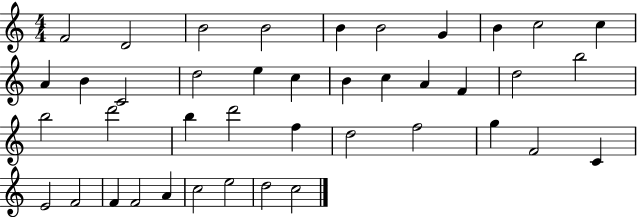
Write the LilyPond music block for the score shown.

{
  \clef treble
  \numericTimeSignature
  \time 4/4
  \key c \major
  f'2 d'2 | b'2 b'2 | b'4 b'2 g'4 | b'4 c''2 c''4 | \break a'4 b'4 c'2 | d''2 e''4 c''4 | b'4 c''4 a'4 f'4 | d''2 b''2 | \break b''2 d'''2 | b''4 d'''2 f''4 | d''2 f''2 | g''4 f'2 c'4 | \break e'2 f'2 | f'4 f'2 a'4 | c''2 e''2 | d''2 c''2 | \break \bar "|."
}